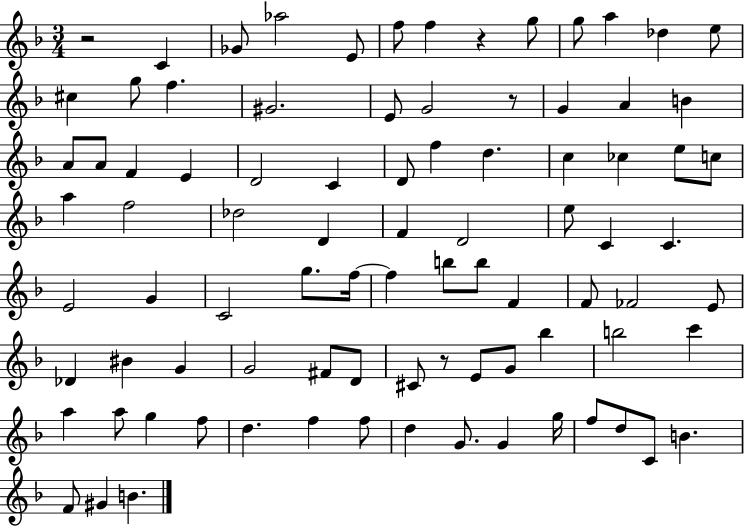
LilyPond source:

{
  \clef treble
  \numericTimeSignature
  \time 3/4
  \key f \major
  r2 c'4 | ges'8 aes''2 e'8 | f''8 f''4 r4 g''8 | g''8 a''4 des''4 e''8 | \break cis''4 g''8 f''4. | gis'2. | e'8 g'2 r8 | g'4 a'4 b'4 | \break a'8 a'8 f'4 e'4 | d'2 c'4 | d'8 f''4 d''4. | c''4 ces''4 e''8 c''8 | \break a''4 f''2 | des''2 d'4 | f'4 d'2 | e''8 c'4 c'4. | \break e'2 g'4 | c'2 g''8. f''16~ | f''4 b''8 b''8 f'4 | f'8 fes'2 e'8 | \break des'4 bis'4 g'4 | g'2 fis'8 d'8 | cis'8 r8 e'8 g'8 bes''4 | b''2 c'''4 | \break a''4 a''8 g''4 f''8 | d''4. f''4 f''8 | d''4 g'8. g'4 g''16 | f''8 d''8 c'8 b'4. | \break f'8 gis'4 b'4. | \bar "|."
}